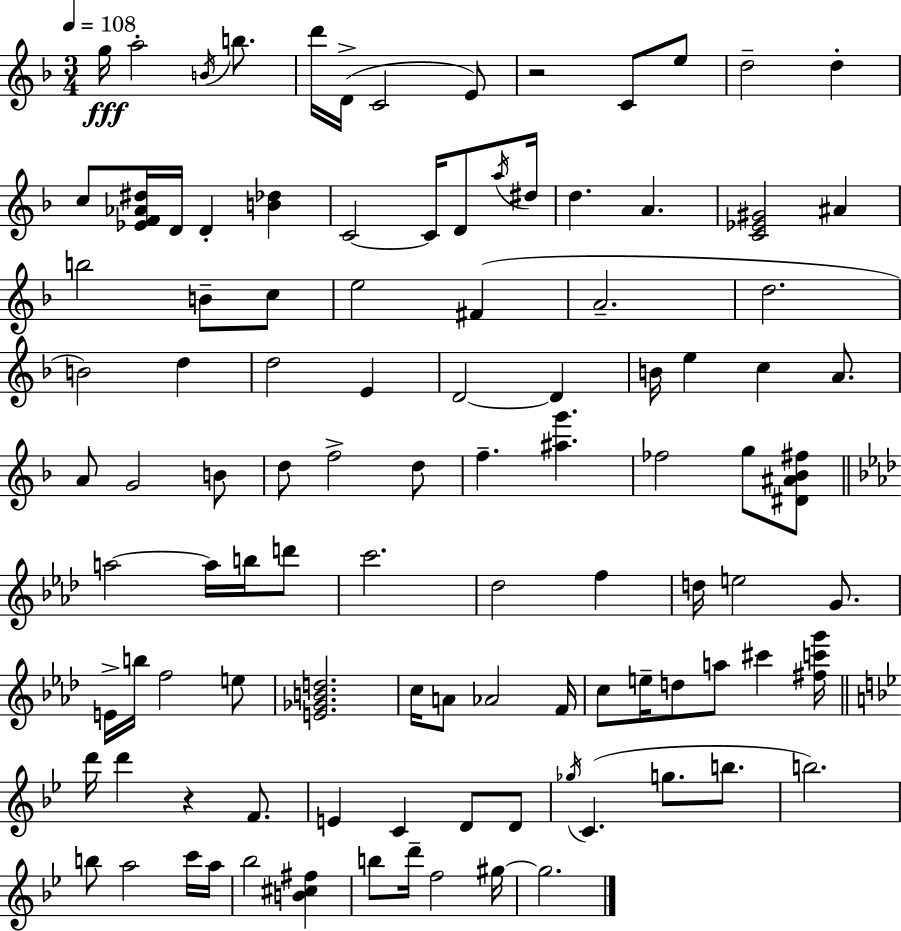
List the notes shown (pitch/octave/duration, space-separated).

G5/s A5/h {B4/s} B5/e. D6/s D4/s C4/h E4/e R/h C4/e E5/e D5/h D5/q C5/e [Eb4,F4,Ab4,D#5]/s D4/s D4/q [B4,Db5]/q C4/h C4/s D4/e {A5/s} D#5/s D5/q. A4/q. [C4,Eb4,G#4]/h A#4/q B5/h B4/e C5/e E5/h F#4/q A4/h. D5/h. B4/h D5/q D5/h E4/q D4/h D4/q B4/s E5/q C5/q A4/e. A4/e G4/h B4/e D5/e F5/h D5/e F5/q. [A#5,G6]/q. Fb5/h G5/e [D#4,A#4,Bb4,F#5]/e A5/h A5/s B5/s D6/e C6/h. Db5/h F5/q D5/s E5/h G4/e. E4/s B5/s F5/h E5/e [E4,Gb4,B4,D5]/h. C5/s A4/e Ab4/h F4/s C5/e E5/s D5/e A5/e C#6/q [F#5,C6,G6]/s D6/s D6/q R/q F4/e. E4/q C4/q D4/e D4/e {Gb5/s} C4/q. G5/e. B5/e. B5/h. B5/e A5/h C6/s A5/s Bb5/h [B4,C#5,F#5]/q B5/e D6/s F5/h G#5/s G#5/h.